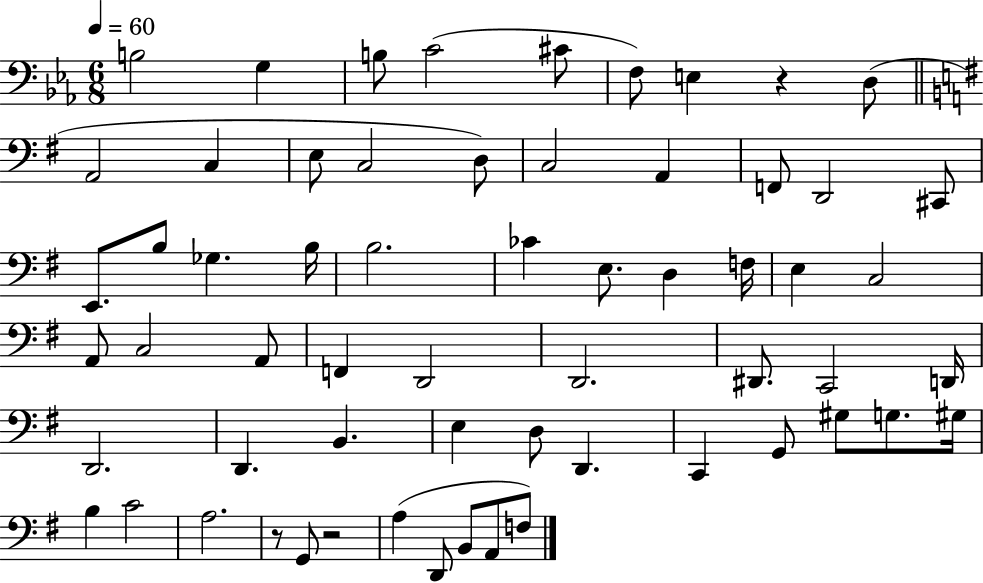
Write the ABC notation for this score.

X:1
T:
M:6/8
L:1/8
Q:1/4=60
K:Eb clef=bass
=B,4 G,2 | =B, (C4 ^C | F,) =E,2 z2 (D, ||
K:G clef=bass
A,,4 C,2 | E, C,4 D,) | C,4 A,,2 | =F,, D,,4 ^C,, |
E,,3/2 B, _G,3 B,/2 | B,6 | _C2 E,3/2 D,2 =F,/2 | E,2 C,4 |
A,, C,4 A,, | =F,,2 D,,4 | D,,6 | ^D,,3/2 C,,4 =D,,/2 |
D,,6 | D,,3 B,,3 | E,2 D, D,,3 | C,,2 G,, ^G, =G,3/2 ^G,/2 |
B,2 C4 | A,6 | z G,, z4 | (A,2 D,, B,, A,, =F,) |]